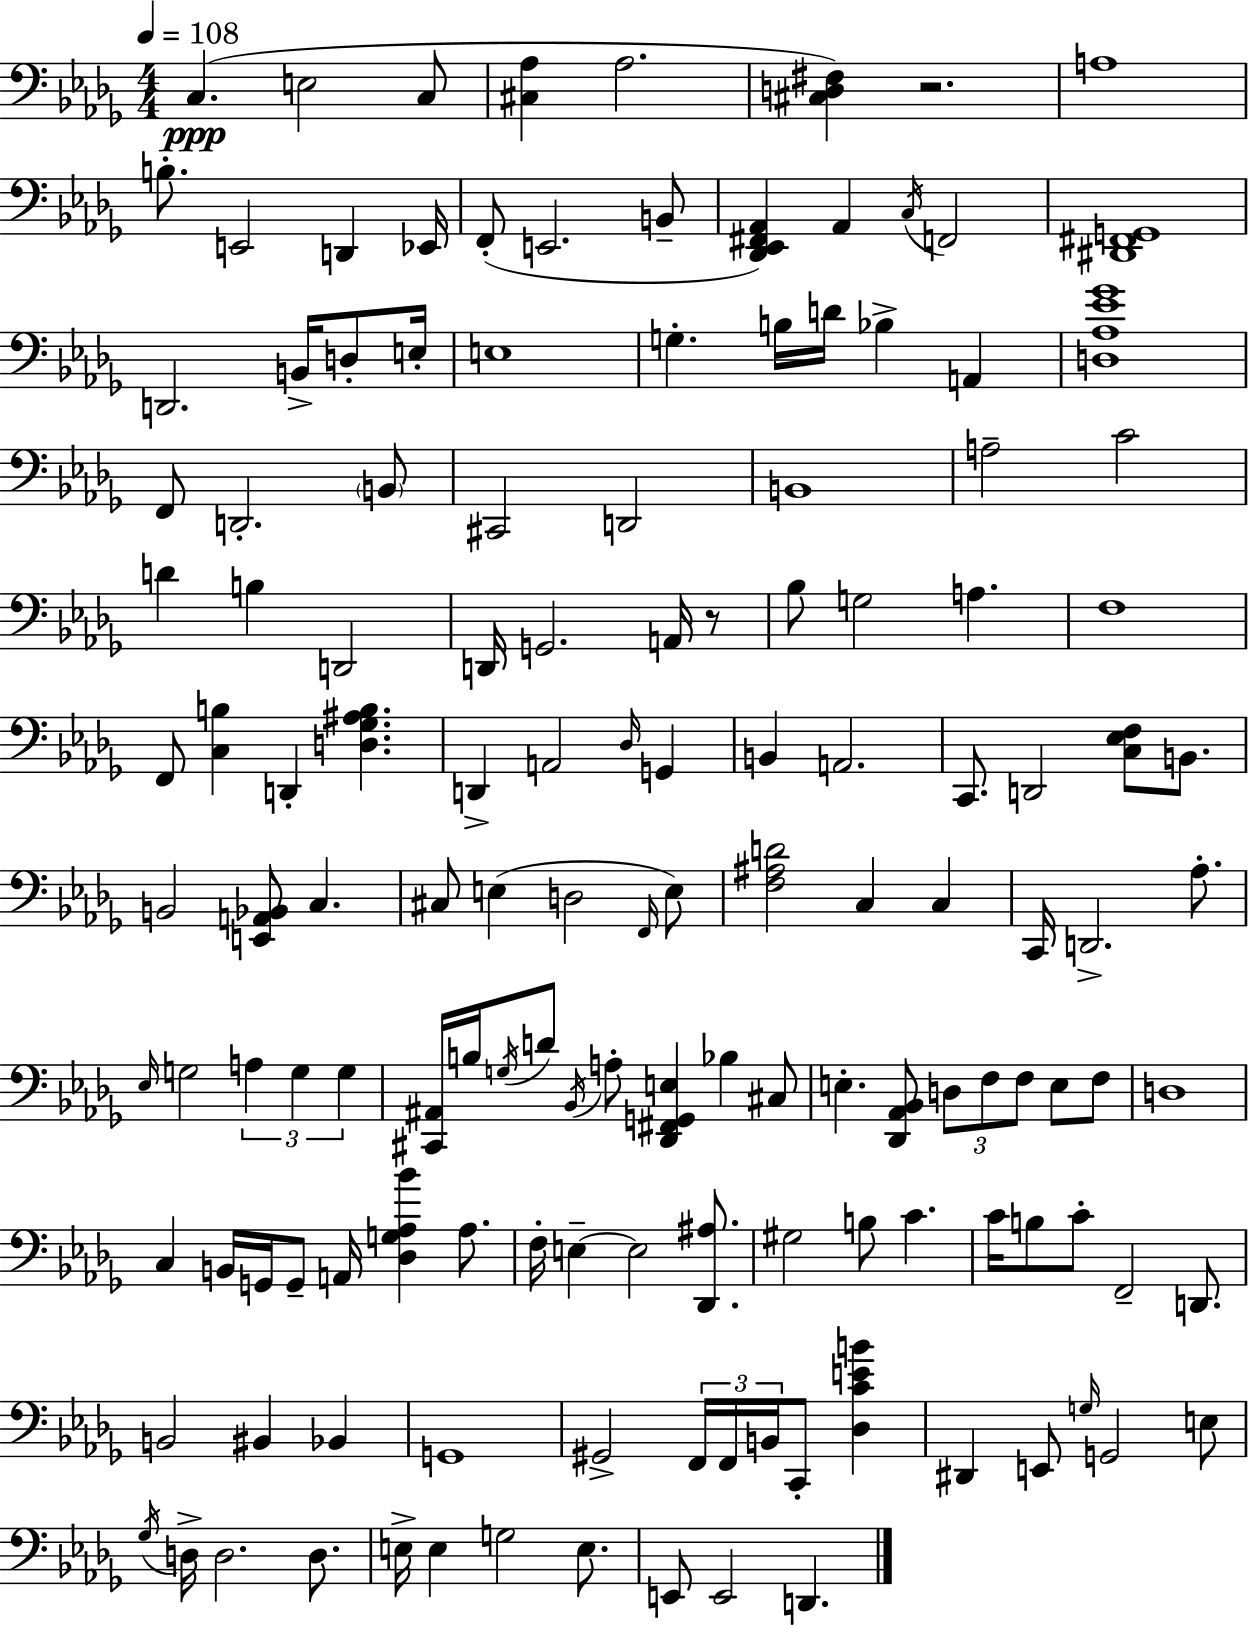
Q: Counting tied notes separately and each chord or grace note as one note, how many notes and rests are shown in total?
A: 145